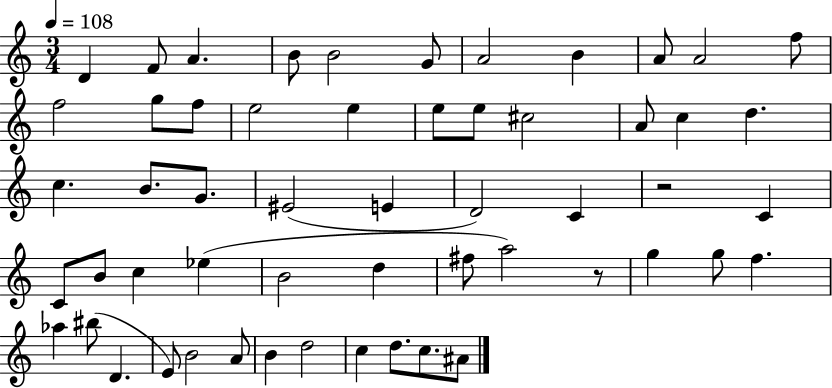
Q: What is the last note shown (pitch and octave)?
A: A#4